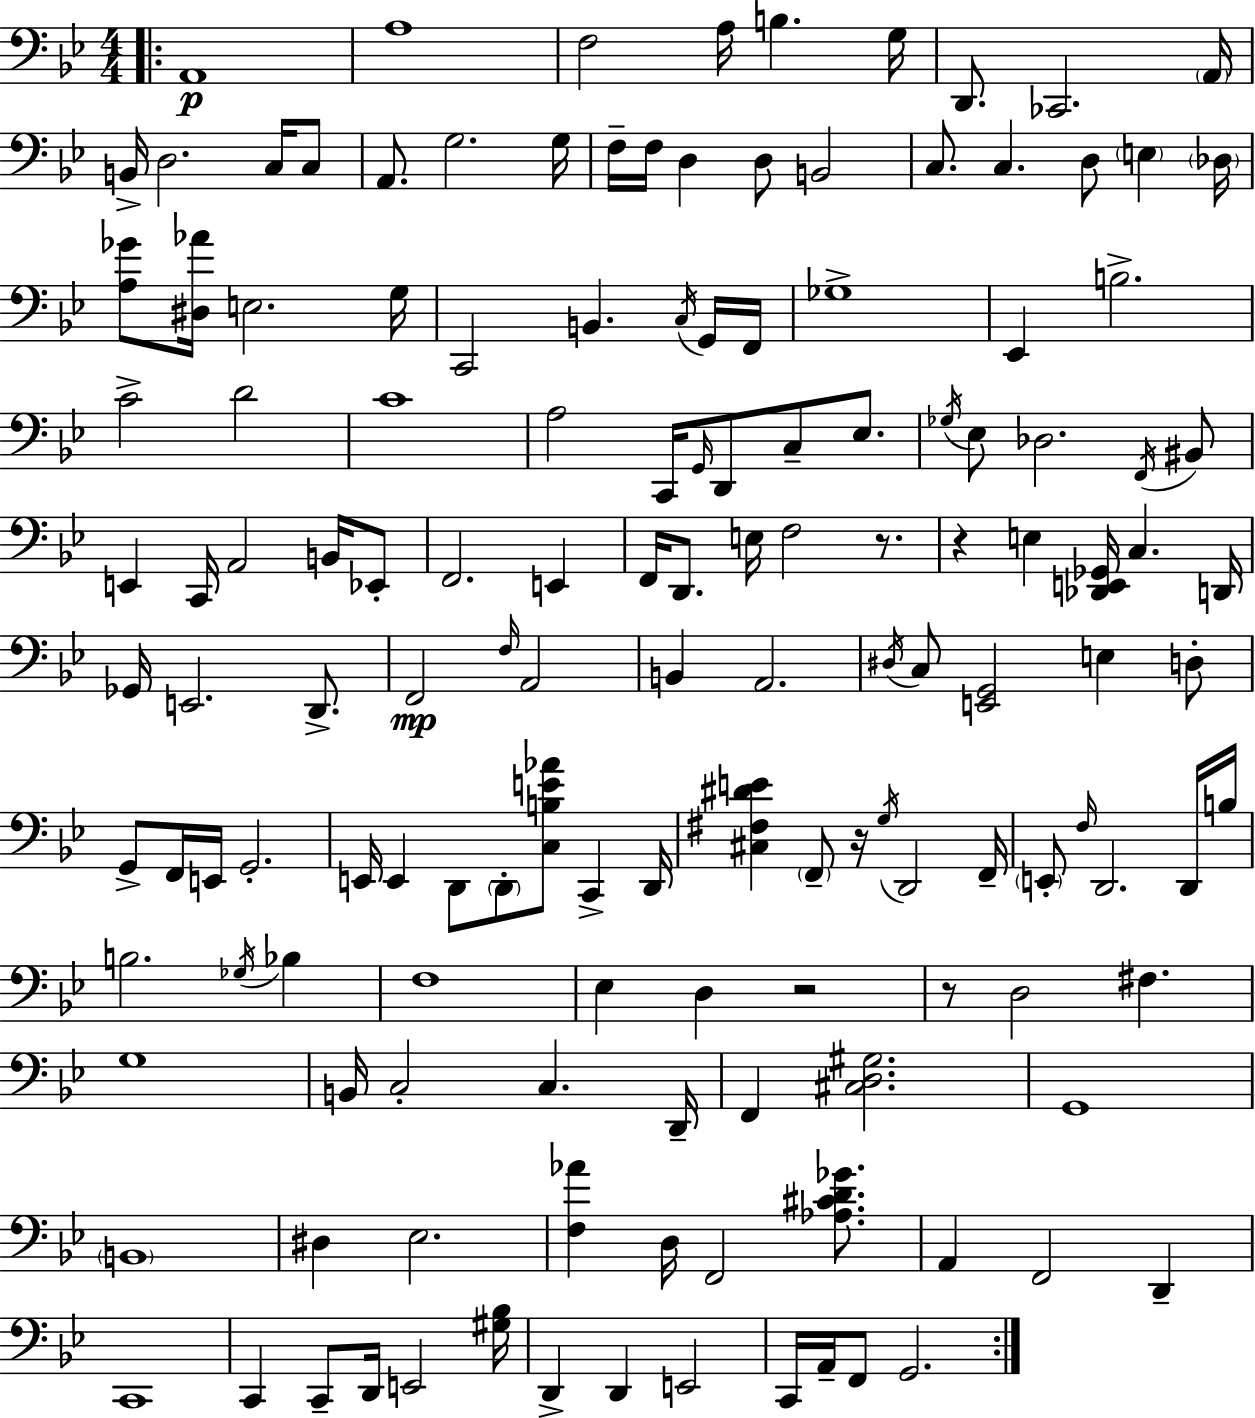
A2/w A3/w F3/h A3/s B3/q. G3/s D2/e. Cb2/h. A2/s B2/s D3/h. C3/s C3/e A2/e. G3/h. G3/s F3/s F3/s D3/q D3/e B2/h C3/e. C3/q. D3/e E3/q Db3/s [A3,Gb4]/e [D#3,Ab4]/s E3/h. G3/s C2/h B2/q. {C3/s} G2/s F2/s Gb3/w Eb2/q B3/h. C4/h D4/h C4/w A3/h C2/s {G2/s} D2/e C3/e Eb3/e. {Gb3/s} Eb3/e Db3/h. {F2/s} B#2/e E2/q C2/s A2/h B2/s Eb2/e F2/h. E2/q F2/s D2/e. E3/s F3/h R/e. R/q E3/q [Db2,E2,Gb2]/s C3/q. D2/s Gb2/s E2/h. D2/e. F2/h {F3/s} A2/h B2/q A2/h. {D#3/s} C3/e [E2,G2]/h E3/q D3/e G2/e F2/s E2/s G2/h. E2/s E2/q D2/e D2/e [C3,B3,E4,Ab4]/e C2/q D2/s [C#3,F#3,D#4,E4]/q F2/e R/s {G3/s} D2/h F2/s E2/e {F3/s} D2/h. D2/s B3/s B3/h. {Gb3/s} Bb3/q F3/w Eb3/q D3/q R/h R/e D3/h F#3/q. G3/w B2/s C3/h C3/q. D2/s F2/q [C#3,D3,G#3]/h. G2/w B2/w D#3/q Eb3/h. [F3,Ab4]/q D3/s F2/h [Ab3,C#4,D4,Gb4]/e. A2/q F2/h D2/q C2/w C2/q C2/e D2/s E2/h [G#3,Bb3]/s D2/q D2/q E2/h C2/s A2/s F2/e G2/h.